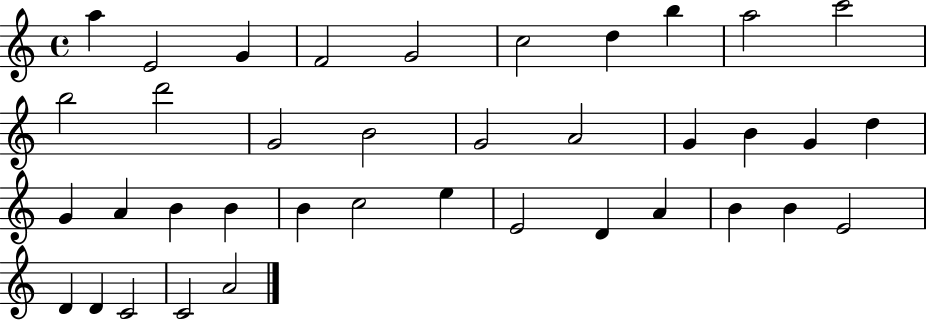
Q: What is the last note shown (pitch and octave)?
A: A4